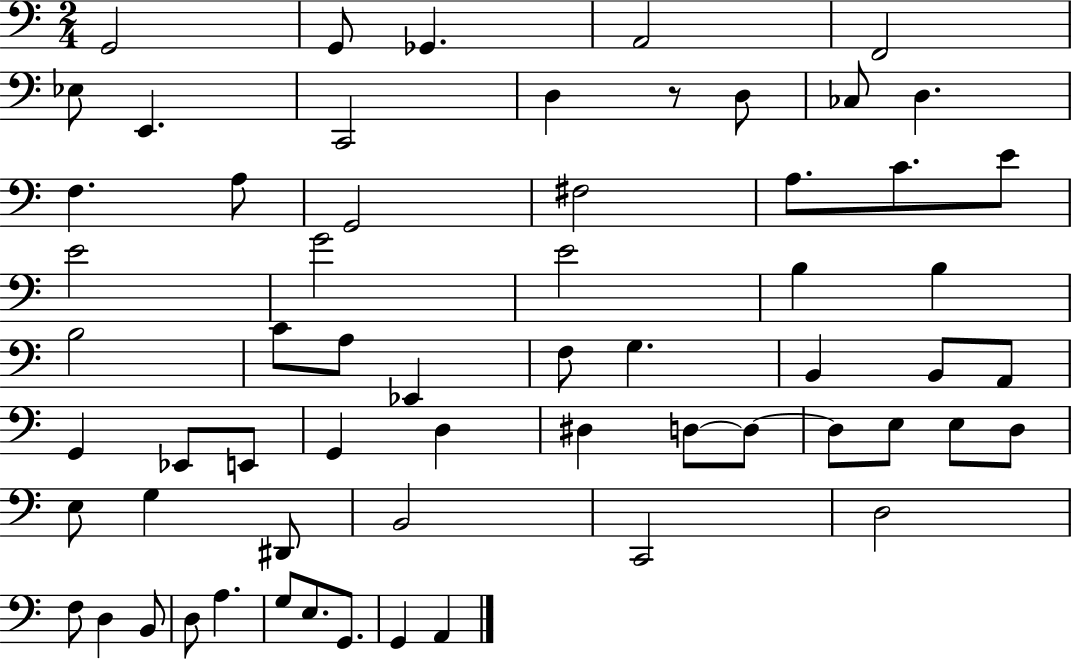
G2/h G2/e Gb2/q. A2/h F2/h Eb3/e E2/q. C2/h D3/q R/e D3/e Cb3/e D3/q. F3/q. A3/e G2/h F#3/h A3/e. C4/e. E4/e E4/h G4/h E4/h B3/q B3/q B3/h C4/e A3/e Eb2/q F3/e G3/q. B2/q B2/e A2/e G2/q Eb2/e E2/e G2/q D3/q D#3/q D3/e D3/e D3/e E3/e E3/e D3/e E3/e G3/q D#2/e B2/h C2/h D3/h F3/e D3/q B2/e D3/e A3/q. G3/e E3/e. G2/e. G2/q A2/q